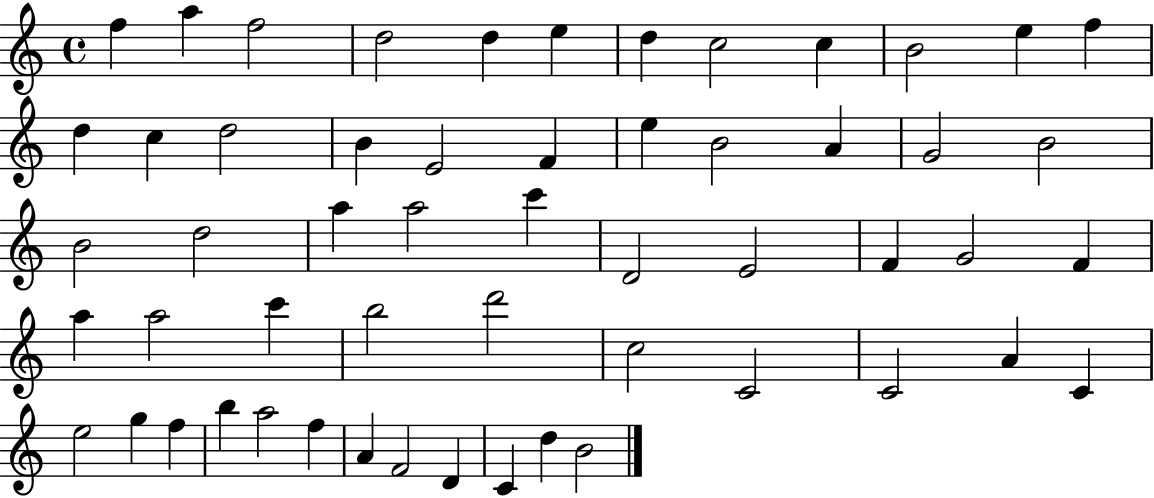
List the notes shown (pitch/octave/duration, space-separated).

F5/q A5/q F5/h D5/h D5/q E5/q D5/q C5/h C5/q B4/h E5/q F5/q D5/q C5/q D5/h B4/q E4/h F4/q E5/q B4/h A4/q G4/h B4/h B4/h D5/h A5/q A5/h C6/q D4/h E4/h F4/q G4/h F4/q A5/q A5/h C6/q B5/h D6/h C5/h C4/h C4/h A4/q C4/q E5/h G5/q F5/q B5/q A5/h F5/q A4/q F4/h D4/q C4/q D5/q B4/h